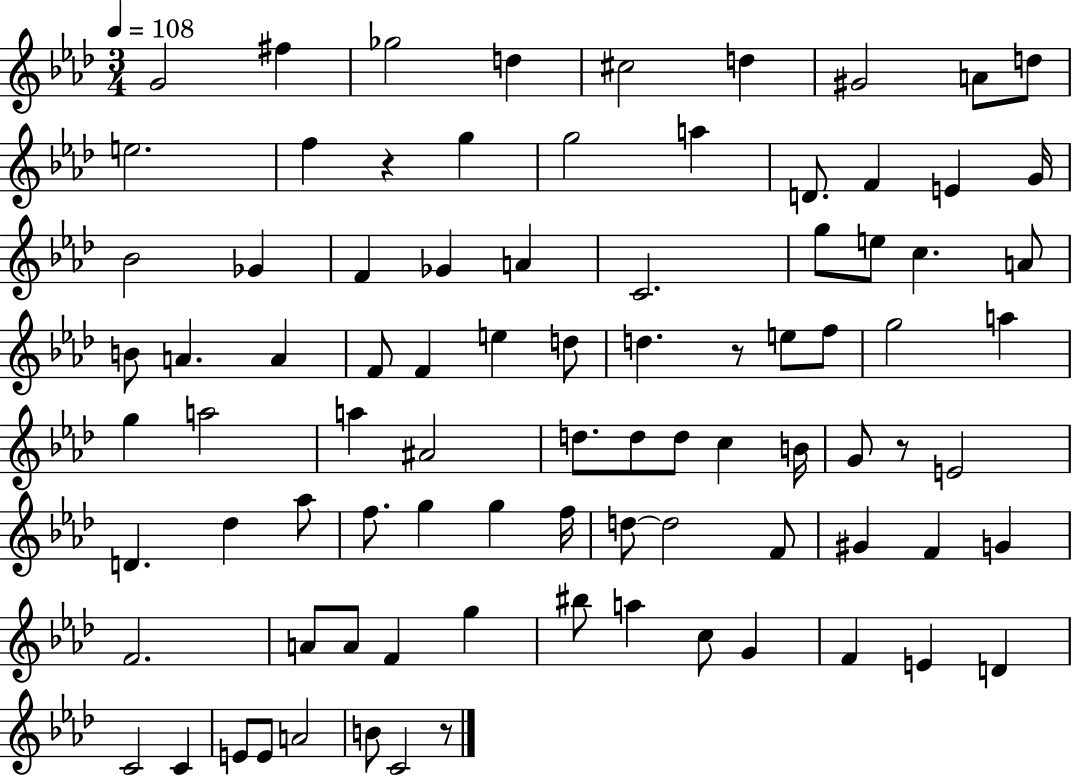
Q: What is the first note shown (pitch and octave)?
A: G4